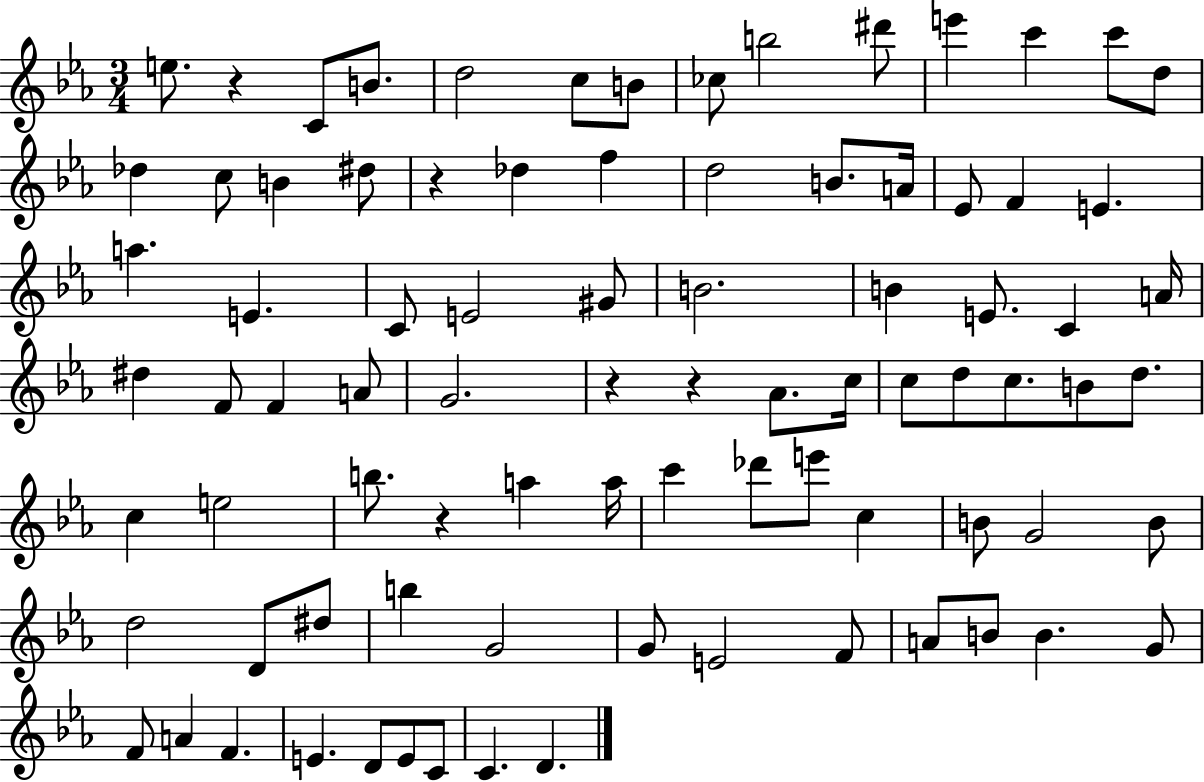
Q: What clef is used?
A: treble